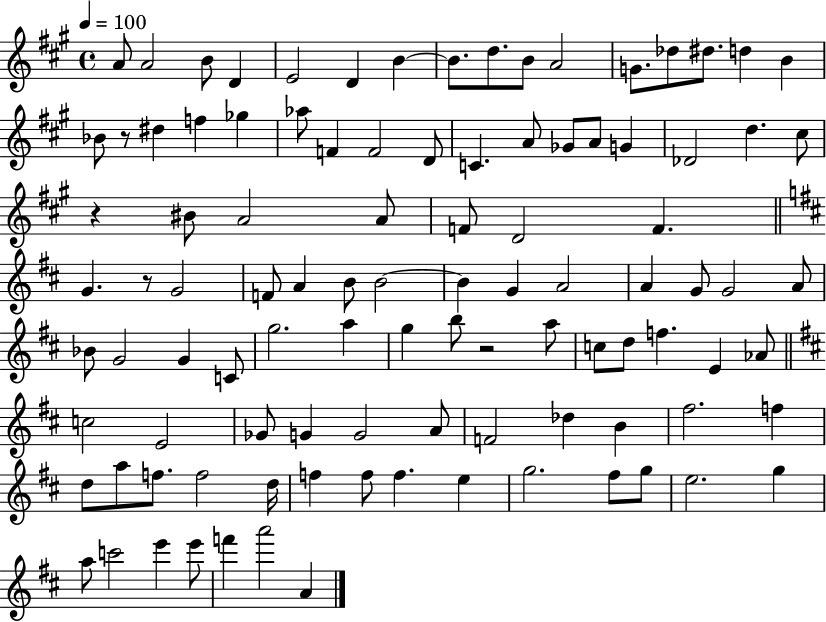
{
  \clef treble
  \time 4/4
  \defaultTimeSignature
  \key a \major
  \tempo 4 = 100
  a'8 a'2 b'8 d'4 | e'2 d'4 b'4~ | b'8. d''8. b'8 a'2 | g'8. des''8 dis''8. d''4 b'4 | \break bes'8 r8 dis''4 f''4 ges''4 | aes''8 f'4 f'2 d'8 | c'4. a'8 ges'8 a'8 g'4 | des'2 d''4. cis''8 | \break r4 bis'8 a'2 a'8 | f'8 d'2 f'4. | \bar "||" \break \key d \major g'4. r8 g'2 | f'8 a'4 b'8 b'2~ | b'4 g'4 a'2 | a'4 g'8 g'2 a'8 | \break bes'8 g'2 g'4 c'8 | g''2. a''4 | g''4 b''8 r2 a''8 | c''8 d''8 f''4. e'4 aes'8 | \break \bar "||" \break \key d \major c''2 e'2 | ges'8 g'4 g'2 a'8 | f'2 des''4 b'4 | fis''2. f''4 | \break d''8 a''8 f''8. f''2 d''16 | f''4 f''8 f''4. e''4 | g''2. fis''8 g''8 | e''2. g''4 | \break a''8 c'''2 e'''4 e'''8 | f'''4 a'''2 a'4 | \bar "|."
}